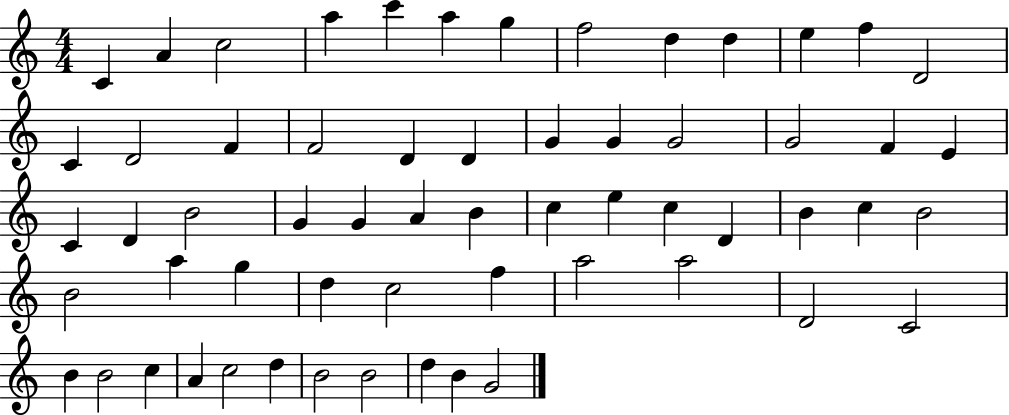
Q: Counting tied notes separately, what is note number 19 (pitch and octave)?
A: D4